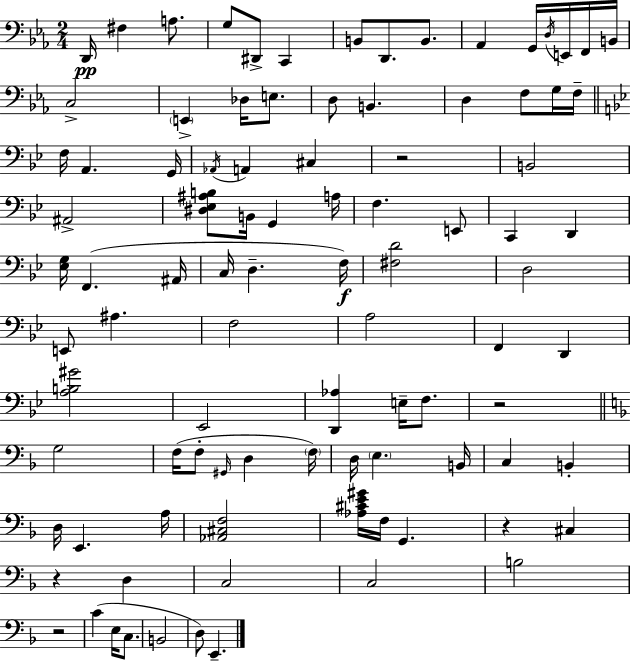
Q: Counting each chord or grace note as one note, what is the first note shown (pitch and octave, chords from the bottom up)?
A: D2